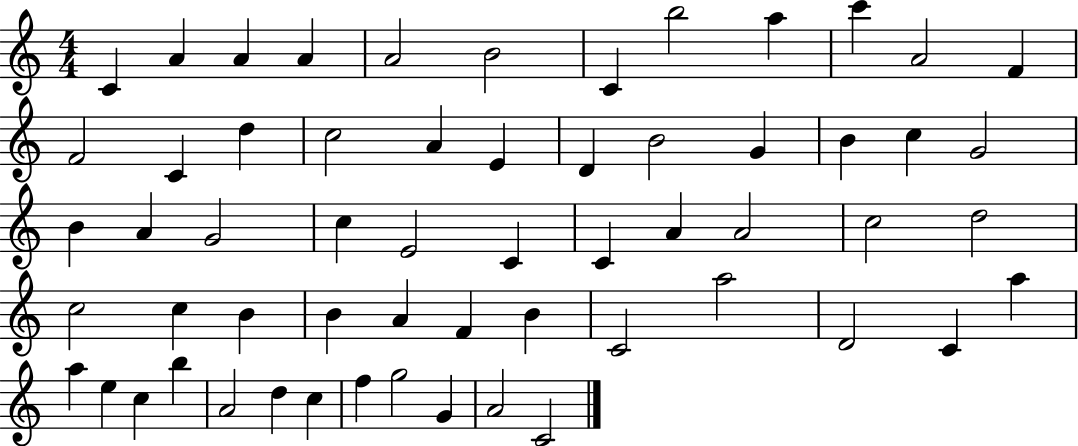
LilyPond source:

{
  \clef treble
  \numericTimeSignature
  \time 4/4
  \key c \major
  c'4 a'4 a'4 a'4 | a'2 b'2 | c'4 b''2 a''4 | c'''4 a'2 f'4 | \break f'2 c'4 d''4 | c''2 a'4 e'4 | d'4 b'2 g'4 | b'4 c''4 g'2 | \break b'4 a'4 g'2 | c''4 e'2 c'4 | c'4 a'4 a'2 | c''2 d''2 | \break c''2 c''4 b'4 | b'4 a'4 f'4 b'4 | c'2 a''2 | d'2 c'4 a''4 | \break a''4 e''4 c''4 b''4 | a'2 d''4 c''4 | f''4 g''2 g'4 | a'2 c'2 | \break \bar "|."
}